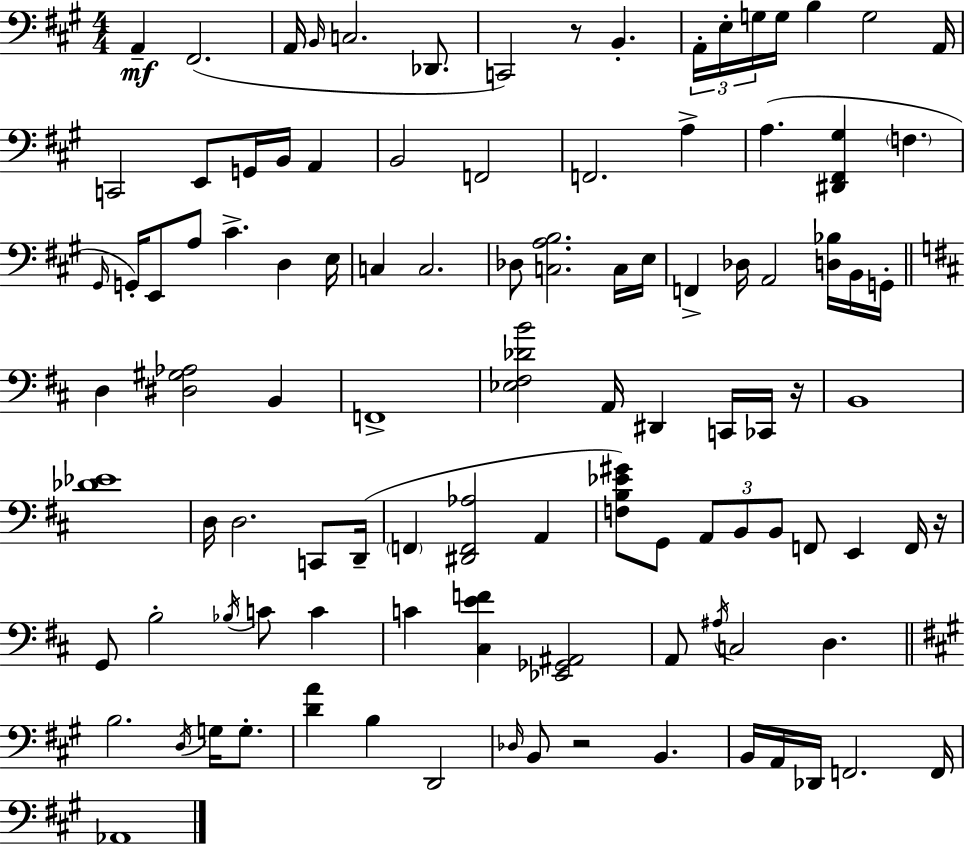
{
  \clef bass
  \numericTimeSignature
  \time 4/4
  \key a \major
  a,4--\mf fis,2.( | a,16 \grace { b,16 } c2. des,8. | c,2) r8 b,4.-. | \tuplet 3/2 { a,16-. e16-. g16 } g16 b4 g2 a,16 | \break c,2 e,8 g,16 b,16 a,4 | b,2 f,2 | f,2. a4-> | a4.( <dis, fis, gis>4 \parenthesize f4. | \break \grace { gis,16 }) g,16-. e,8 a8 cis'4.-> d4 e16 | c4 c2. | des8 <c a b>2. c16 e16 | f,4-> des16 a,2 <d bes>16 b,16 g,16-. | \break \bar "||" \break \key d \major d4 <dis gis aes>2 b,4 | f,1-> | <ees fis des' b'>2 a,16 dis,4 c,16 ces,16 r16 | b,1 | \break <des' ees'>1 | d16 d2. c,8 d,16--( | \parenthesize f,4 <dis, f, aes>2 a,4 | <f b ees' gis'>8) g,8 \tuplet 3/2 { a,8 b,8 b,8 } f,8 e,4 f,16 r16 | \break g,8 b2-. \acciaccatura { bes16 } c'8 c'4 | c'4 <cis e' f'>4 <ees, ges, ais,>2 | a,8 \acciaccatura { ais16 } c2 d4. | \bar "||" \break \key a \major b2. \acciaccatura { d16 } g16 g8.-. | <d' a'>4 b4 d,2 | \grace { des16 } b,8 r2 b,4. | b,16 a,16 des,16 f,2. f,16 | \break aes,1 | \bar "|."
}